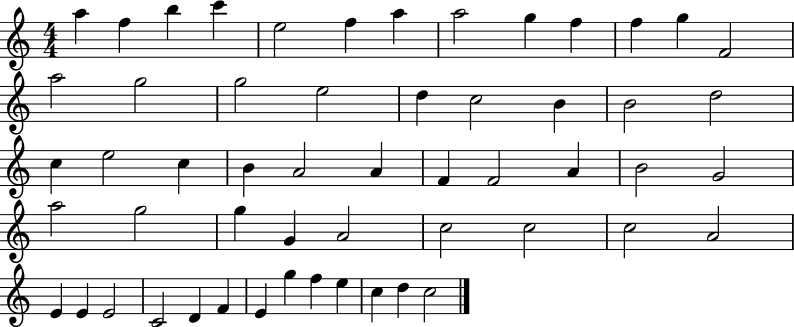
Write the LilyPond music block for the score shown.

{
  \clef treble
  \numericTimeSignature
  \time 4/4
  \key c \major
  a''4 f''4 b''4 c'''4 | e''2 f''4 a''4 | a''2 g''4 f''4 | f''4 g''4 f'2 | \break a''2 g''2 | g''2 e''2 | d''4 c''2 b'4 | b'2 d''2 | \break c''4 e''2 c''4 | b'4 a'2 a'4 | f'4 f'2 a'4 | b'2 g'2 | \break a''2 g''2 | g''4 g'4 a'2 | c''2 c''2 | c''2 a'2 | \break e'4 e'4 e'2 | c'2 d'4 f'4 | e'4 g''4 f''4 e''4 | c''4 d''4 c''2 | \break \bar "|."
}